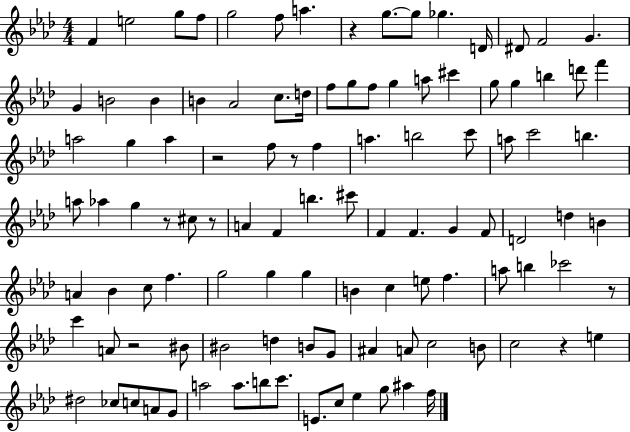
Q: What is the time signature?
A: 4/4